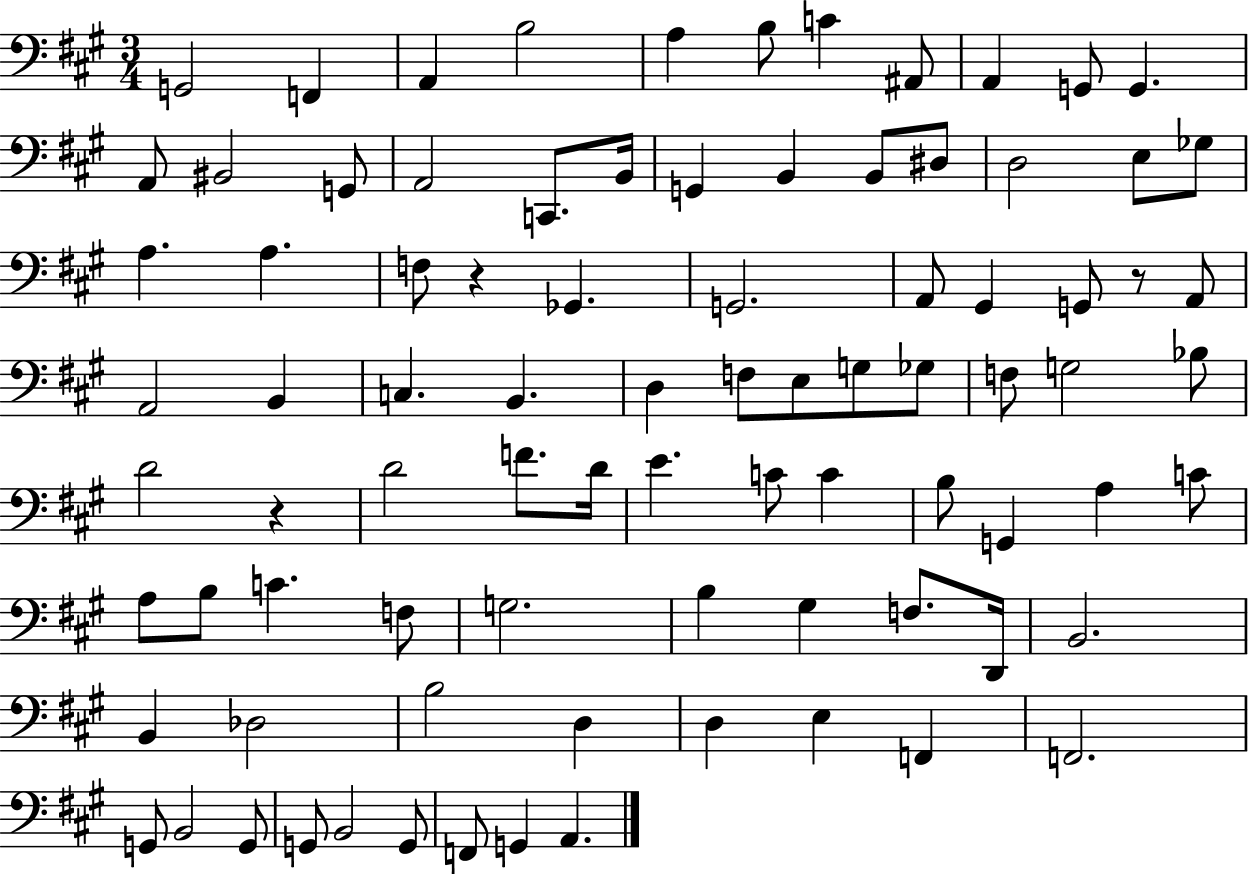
X:1
T:
M:3/4
L:1/8
K:A clef=bass
=G,,4 =F,,2 | A,,2 B,4 | A,2 B, =C2 ^A,, | A,,2 =G,, =G,,3 |
A,, ^B,,4 =G,, | A,,4 =C,,3/2 B,,/2 | =G,,2 B,,2 B,, ^D, | D,4 E, _G, |
A,3 A,3 | =F, z2 _G,,3 | =G,,6 | A,, G,,2 =G,, z A,, |
A,,4 B,,2 | =C,3 B,,3 | D,2 =F, E, =G, _G, | =F, =G,4 _B, |
D4 z2 | D4 =F3/2 D/2 | E3 =C =C2 | B, =G,,2 A,2 =C |
A, B, =C3 =F, | =G,6 | B,2 G,2 =F,3/2 D,,/2 | B,,6 |
B,,2 _D,4 | B,4 D,2 | D,2 E,2 =F,,2 | =F,,6 |
=G,, B,,4 =G,, | =G,, B,,4 =G,, | =F,, =G,,2 A,,3 |]